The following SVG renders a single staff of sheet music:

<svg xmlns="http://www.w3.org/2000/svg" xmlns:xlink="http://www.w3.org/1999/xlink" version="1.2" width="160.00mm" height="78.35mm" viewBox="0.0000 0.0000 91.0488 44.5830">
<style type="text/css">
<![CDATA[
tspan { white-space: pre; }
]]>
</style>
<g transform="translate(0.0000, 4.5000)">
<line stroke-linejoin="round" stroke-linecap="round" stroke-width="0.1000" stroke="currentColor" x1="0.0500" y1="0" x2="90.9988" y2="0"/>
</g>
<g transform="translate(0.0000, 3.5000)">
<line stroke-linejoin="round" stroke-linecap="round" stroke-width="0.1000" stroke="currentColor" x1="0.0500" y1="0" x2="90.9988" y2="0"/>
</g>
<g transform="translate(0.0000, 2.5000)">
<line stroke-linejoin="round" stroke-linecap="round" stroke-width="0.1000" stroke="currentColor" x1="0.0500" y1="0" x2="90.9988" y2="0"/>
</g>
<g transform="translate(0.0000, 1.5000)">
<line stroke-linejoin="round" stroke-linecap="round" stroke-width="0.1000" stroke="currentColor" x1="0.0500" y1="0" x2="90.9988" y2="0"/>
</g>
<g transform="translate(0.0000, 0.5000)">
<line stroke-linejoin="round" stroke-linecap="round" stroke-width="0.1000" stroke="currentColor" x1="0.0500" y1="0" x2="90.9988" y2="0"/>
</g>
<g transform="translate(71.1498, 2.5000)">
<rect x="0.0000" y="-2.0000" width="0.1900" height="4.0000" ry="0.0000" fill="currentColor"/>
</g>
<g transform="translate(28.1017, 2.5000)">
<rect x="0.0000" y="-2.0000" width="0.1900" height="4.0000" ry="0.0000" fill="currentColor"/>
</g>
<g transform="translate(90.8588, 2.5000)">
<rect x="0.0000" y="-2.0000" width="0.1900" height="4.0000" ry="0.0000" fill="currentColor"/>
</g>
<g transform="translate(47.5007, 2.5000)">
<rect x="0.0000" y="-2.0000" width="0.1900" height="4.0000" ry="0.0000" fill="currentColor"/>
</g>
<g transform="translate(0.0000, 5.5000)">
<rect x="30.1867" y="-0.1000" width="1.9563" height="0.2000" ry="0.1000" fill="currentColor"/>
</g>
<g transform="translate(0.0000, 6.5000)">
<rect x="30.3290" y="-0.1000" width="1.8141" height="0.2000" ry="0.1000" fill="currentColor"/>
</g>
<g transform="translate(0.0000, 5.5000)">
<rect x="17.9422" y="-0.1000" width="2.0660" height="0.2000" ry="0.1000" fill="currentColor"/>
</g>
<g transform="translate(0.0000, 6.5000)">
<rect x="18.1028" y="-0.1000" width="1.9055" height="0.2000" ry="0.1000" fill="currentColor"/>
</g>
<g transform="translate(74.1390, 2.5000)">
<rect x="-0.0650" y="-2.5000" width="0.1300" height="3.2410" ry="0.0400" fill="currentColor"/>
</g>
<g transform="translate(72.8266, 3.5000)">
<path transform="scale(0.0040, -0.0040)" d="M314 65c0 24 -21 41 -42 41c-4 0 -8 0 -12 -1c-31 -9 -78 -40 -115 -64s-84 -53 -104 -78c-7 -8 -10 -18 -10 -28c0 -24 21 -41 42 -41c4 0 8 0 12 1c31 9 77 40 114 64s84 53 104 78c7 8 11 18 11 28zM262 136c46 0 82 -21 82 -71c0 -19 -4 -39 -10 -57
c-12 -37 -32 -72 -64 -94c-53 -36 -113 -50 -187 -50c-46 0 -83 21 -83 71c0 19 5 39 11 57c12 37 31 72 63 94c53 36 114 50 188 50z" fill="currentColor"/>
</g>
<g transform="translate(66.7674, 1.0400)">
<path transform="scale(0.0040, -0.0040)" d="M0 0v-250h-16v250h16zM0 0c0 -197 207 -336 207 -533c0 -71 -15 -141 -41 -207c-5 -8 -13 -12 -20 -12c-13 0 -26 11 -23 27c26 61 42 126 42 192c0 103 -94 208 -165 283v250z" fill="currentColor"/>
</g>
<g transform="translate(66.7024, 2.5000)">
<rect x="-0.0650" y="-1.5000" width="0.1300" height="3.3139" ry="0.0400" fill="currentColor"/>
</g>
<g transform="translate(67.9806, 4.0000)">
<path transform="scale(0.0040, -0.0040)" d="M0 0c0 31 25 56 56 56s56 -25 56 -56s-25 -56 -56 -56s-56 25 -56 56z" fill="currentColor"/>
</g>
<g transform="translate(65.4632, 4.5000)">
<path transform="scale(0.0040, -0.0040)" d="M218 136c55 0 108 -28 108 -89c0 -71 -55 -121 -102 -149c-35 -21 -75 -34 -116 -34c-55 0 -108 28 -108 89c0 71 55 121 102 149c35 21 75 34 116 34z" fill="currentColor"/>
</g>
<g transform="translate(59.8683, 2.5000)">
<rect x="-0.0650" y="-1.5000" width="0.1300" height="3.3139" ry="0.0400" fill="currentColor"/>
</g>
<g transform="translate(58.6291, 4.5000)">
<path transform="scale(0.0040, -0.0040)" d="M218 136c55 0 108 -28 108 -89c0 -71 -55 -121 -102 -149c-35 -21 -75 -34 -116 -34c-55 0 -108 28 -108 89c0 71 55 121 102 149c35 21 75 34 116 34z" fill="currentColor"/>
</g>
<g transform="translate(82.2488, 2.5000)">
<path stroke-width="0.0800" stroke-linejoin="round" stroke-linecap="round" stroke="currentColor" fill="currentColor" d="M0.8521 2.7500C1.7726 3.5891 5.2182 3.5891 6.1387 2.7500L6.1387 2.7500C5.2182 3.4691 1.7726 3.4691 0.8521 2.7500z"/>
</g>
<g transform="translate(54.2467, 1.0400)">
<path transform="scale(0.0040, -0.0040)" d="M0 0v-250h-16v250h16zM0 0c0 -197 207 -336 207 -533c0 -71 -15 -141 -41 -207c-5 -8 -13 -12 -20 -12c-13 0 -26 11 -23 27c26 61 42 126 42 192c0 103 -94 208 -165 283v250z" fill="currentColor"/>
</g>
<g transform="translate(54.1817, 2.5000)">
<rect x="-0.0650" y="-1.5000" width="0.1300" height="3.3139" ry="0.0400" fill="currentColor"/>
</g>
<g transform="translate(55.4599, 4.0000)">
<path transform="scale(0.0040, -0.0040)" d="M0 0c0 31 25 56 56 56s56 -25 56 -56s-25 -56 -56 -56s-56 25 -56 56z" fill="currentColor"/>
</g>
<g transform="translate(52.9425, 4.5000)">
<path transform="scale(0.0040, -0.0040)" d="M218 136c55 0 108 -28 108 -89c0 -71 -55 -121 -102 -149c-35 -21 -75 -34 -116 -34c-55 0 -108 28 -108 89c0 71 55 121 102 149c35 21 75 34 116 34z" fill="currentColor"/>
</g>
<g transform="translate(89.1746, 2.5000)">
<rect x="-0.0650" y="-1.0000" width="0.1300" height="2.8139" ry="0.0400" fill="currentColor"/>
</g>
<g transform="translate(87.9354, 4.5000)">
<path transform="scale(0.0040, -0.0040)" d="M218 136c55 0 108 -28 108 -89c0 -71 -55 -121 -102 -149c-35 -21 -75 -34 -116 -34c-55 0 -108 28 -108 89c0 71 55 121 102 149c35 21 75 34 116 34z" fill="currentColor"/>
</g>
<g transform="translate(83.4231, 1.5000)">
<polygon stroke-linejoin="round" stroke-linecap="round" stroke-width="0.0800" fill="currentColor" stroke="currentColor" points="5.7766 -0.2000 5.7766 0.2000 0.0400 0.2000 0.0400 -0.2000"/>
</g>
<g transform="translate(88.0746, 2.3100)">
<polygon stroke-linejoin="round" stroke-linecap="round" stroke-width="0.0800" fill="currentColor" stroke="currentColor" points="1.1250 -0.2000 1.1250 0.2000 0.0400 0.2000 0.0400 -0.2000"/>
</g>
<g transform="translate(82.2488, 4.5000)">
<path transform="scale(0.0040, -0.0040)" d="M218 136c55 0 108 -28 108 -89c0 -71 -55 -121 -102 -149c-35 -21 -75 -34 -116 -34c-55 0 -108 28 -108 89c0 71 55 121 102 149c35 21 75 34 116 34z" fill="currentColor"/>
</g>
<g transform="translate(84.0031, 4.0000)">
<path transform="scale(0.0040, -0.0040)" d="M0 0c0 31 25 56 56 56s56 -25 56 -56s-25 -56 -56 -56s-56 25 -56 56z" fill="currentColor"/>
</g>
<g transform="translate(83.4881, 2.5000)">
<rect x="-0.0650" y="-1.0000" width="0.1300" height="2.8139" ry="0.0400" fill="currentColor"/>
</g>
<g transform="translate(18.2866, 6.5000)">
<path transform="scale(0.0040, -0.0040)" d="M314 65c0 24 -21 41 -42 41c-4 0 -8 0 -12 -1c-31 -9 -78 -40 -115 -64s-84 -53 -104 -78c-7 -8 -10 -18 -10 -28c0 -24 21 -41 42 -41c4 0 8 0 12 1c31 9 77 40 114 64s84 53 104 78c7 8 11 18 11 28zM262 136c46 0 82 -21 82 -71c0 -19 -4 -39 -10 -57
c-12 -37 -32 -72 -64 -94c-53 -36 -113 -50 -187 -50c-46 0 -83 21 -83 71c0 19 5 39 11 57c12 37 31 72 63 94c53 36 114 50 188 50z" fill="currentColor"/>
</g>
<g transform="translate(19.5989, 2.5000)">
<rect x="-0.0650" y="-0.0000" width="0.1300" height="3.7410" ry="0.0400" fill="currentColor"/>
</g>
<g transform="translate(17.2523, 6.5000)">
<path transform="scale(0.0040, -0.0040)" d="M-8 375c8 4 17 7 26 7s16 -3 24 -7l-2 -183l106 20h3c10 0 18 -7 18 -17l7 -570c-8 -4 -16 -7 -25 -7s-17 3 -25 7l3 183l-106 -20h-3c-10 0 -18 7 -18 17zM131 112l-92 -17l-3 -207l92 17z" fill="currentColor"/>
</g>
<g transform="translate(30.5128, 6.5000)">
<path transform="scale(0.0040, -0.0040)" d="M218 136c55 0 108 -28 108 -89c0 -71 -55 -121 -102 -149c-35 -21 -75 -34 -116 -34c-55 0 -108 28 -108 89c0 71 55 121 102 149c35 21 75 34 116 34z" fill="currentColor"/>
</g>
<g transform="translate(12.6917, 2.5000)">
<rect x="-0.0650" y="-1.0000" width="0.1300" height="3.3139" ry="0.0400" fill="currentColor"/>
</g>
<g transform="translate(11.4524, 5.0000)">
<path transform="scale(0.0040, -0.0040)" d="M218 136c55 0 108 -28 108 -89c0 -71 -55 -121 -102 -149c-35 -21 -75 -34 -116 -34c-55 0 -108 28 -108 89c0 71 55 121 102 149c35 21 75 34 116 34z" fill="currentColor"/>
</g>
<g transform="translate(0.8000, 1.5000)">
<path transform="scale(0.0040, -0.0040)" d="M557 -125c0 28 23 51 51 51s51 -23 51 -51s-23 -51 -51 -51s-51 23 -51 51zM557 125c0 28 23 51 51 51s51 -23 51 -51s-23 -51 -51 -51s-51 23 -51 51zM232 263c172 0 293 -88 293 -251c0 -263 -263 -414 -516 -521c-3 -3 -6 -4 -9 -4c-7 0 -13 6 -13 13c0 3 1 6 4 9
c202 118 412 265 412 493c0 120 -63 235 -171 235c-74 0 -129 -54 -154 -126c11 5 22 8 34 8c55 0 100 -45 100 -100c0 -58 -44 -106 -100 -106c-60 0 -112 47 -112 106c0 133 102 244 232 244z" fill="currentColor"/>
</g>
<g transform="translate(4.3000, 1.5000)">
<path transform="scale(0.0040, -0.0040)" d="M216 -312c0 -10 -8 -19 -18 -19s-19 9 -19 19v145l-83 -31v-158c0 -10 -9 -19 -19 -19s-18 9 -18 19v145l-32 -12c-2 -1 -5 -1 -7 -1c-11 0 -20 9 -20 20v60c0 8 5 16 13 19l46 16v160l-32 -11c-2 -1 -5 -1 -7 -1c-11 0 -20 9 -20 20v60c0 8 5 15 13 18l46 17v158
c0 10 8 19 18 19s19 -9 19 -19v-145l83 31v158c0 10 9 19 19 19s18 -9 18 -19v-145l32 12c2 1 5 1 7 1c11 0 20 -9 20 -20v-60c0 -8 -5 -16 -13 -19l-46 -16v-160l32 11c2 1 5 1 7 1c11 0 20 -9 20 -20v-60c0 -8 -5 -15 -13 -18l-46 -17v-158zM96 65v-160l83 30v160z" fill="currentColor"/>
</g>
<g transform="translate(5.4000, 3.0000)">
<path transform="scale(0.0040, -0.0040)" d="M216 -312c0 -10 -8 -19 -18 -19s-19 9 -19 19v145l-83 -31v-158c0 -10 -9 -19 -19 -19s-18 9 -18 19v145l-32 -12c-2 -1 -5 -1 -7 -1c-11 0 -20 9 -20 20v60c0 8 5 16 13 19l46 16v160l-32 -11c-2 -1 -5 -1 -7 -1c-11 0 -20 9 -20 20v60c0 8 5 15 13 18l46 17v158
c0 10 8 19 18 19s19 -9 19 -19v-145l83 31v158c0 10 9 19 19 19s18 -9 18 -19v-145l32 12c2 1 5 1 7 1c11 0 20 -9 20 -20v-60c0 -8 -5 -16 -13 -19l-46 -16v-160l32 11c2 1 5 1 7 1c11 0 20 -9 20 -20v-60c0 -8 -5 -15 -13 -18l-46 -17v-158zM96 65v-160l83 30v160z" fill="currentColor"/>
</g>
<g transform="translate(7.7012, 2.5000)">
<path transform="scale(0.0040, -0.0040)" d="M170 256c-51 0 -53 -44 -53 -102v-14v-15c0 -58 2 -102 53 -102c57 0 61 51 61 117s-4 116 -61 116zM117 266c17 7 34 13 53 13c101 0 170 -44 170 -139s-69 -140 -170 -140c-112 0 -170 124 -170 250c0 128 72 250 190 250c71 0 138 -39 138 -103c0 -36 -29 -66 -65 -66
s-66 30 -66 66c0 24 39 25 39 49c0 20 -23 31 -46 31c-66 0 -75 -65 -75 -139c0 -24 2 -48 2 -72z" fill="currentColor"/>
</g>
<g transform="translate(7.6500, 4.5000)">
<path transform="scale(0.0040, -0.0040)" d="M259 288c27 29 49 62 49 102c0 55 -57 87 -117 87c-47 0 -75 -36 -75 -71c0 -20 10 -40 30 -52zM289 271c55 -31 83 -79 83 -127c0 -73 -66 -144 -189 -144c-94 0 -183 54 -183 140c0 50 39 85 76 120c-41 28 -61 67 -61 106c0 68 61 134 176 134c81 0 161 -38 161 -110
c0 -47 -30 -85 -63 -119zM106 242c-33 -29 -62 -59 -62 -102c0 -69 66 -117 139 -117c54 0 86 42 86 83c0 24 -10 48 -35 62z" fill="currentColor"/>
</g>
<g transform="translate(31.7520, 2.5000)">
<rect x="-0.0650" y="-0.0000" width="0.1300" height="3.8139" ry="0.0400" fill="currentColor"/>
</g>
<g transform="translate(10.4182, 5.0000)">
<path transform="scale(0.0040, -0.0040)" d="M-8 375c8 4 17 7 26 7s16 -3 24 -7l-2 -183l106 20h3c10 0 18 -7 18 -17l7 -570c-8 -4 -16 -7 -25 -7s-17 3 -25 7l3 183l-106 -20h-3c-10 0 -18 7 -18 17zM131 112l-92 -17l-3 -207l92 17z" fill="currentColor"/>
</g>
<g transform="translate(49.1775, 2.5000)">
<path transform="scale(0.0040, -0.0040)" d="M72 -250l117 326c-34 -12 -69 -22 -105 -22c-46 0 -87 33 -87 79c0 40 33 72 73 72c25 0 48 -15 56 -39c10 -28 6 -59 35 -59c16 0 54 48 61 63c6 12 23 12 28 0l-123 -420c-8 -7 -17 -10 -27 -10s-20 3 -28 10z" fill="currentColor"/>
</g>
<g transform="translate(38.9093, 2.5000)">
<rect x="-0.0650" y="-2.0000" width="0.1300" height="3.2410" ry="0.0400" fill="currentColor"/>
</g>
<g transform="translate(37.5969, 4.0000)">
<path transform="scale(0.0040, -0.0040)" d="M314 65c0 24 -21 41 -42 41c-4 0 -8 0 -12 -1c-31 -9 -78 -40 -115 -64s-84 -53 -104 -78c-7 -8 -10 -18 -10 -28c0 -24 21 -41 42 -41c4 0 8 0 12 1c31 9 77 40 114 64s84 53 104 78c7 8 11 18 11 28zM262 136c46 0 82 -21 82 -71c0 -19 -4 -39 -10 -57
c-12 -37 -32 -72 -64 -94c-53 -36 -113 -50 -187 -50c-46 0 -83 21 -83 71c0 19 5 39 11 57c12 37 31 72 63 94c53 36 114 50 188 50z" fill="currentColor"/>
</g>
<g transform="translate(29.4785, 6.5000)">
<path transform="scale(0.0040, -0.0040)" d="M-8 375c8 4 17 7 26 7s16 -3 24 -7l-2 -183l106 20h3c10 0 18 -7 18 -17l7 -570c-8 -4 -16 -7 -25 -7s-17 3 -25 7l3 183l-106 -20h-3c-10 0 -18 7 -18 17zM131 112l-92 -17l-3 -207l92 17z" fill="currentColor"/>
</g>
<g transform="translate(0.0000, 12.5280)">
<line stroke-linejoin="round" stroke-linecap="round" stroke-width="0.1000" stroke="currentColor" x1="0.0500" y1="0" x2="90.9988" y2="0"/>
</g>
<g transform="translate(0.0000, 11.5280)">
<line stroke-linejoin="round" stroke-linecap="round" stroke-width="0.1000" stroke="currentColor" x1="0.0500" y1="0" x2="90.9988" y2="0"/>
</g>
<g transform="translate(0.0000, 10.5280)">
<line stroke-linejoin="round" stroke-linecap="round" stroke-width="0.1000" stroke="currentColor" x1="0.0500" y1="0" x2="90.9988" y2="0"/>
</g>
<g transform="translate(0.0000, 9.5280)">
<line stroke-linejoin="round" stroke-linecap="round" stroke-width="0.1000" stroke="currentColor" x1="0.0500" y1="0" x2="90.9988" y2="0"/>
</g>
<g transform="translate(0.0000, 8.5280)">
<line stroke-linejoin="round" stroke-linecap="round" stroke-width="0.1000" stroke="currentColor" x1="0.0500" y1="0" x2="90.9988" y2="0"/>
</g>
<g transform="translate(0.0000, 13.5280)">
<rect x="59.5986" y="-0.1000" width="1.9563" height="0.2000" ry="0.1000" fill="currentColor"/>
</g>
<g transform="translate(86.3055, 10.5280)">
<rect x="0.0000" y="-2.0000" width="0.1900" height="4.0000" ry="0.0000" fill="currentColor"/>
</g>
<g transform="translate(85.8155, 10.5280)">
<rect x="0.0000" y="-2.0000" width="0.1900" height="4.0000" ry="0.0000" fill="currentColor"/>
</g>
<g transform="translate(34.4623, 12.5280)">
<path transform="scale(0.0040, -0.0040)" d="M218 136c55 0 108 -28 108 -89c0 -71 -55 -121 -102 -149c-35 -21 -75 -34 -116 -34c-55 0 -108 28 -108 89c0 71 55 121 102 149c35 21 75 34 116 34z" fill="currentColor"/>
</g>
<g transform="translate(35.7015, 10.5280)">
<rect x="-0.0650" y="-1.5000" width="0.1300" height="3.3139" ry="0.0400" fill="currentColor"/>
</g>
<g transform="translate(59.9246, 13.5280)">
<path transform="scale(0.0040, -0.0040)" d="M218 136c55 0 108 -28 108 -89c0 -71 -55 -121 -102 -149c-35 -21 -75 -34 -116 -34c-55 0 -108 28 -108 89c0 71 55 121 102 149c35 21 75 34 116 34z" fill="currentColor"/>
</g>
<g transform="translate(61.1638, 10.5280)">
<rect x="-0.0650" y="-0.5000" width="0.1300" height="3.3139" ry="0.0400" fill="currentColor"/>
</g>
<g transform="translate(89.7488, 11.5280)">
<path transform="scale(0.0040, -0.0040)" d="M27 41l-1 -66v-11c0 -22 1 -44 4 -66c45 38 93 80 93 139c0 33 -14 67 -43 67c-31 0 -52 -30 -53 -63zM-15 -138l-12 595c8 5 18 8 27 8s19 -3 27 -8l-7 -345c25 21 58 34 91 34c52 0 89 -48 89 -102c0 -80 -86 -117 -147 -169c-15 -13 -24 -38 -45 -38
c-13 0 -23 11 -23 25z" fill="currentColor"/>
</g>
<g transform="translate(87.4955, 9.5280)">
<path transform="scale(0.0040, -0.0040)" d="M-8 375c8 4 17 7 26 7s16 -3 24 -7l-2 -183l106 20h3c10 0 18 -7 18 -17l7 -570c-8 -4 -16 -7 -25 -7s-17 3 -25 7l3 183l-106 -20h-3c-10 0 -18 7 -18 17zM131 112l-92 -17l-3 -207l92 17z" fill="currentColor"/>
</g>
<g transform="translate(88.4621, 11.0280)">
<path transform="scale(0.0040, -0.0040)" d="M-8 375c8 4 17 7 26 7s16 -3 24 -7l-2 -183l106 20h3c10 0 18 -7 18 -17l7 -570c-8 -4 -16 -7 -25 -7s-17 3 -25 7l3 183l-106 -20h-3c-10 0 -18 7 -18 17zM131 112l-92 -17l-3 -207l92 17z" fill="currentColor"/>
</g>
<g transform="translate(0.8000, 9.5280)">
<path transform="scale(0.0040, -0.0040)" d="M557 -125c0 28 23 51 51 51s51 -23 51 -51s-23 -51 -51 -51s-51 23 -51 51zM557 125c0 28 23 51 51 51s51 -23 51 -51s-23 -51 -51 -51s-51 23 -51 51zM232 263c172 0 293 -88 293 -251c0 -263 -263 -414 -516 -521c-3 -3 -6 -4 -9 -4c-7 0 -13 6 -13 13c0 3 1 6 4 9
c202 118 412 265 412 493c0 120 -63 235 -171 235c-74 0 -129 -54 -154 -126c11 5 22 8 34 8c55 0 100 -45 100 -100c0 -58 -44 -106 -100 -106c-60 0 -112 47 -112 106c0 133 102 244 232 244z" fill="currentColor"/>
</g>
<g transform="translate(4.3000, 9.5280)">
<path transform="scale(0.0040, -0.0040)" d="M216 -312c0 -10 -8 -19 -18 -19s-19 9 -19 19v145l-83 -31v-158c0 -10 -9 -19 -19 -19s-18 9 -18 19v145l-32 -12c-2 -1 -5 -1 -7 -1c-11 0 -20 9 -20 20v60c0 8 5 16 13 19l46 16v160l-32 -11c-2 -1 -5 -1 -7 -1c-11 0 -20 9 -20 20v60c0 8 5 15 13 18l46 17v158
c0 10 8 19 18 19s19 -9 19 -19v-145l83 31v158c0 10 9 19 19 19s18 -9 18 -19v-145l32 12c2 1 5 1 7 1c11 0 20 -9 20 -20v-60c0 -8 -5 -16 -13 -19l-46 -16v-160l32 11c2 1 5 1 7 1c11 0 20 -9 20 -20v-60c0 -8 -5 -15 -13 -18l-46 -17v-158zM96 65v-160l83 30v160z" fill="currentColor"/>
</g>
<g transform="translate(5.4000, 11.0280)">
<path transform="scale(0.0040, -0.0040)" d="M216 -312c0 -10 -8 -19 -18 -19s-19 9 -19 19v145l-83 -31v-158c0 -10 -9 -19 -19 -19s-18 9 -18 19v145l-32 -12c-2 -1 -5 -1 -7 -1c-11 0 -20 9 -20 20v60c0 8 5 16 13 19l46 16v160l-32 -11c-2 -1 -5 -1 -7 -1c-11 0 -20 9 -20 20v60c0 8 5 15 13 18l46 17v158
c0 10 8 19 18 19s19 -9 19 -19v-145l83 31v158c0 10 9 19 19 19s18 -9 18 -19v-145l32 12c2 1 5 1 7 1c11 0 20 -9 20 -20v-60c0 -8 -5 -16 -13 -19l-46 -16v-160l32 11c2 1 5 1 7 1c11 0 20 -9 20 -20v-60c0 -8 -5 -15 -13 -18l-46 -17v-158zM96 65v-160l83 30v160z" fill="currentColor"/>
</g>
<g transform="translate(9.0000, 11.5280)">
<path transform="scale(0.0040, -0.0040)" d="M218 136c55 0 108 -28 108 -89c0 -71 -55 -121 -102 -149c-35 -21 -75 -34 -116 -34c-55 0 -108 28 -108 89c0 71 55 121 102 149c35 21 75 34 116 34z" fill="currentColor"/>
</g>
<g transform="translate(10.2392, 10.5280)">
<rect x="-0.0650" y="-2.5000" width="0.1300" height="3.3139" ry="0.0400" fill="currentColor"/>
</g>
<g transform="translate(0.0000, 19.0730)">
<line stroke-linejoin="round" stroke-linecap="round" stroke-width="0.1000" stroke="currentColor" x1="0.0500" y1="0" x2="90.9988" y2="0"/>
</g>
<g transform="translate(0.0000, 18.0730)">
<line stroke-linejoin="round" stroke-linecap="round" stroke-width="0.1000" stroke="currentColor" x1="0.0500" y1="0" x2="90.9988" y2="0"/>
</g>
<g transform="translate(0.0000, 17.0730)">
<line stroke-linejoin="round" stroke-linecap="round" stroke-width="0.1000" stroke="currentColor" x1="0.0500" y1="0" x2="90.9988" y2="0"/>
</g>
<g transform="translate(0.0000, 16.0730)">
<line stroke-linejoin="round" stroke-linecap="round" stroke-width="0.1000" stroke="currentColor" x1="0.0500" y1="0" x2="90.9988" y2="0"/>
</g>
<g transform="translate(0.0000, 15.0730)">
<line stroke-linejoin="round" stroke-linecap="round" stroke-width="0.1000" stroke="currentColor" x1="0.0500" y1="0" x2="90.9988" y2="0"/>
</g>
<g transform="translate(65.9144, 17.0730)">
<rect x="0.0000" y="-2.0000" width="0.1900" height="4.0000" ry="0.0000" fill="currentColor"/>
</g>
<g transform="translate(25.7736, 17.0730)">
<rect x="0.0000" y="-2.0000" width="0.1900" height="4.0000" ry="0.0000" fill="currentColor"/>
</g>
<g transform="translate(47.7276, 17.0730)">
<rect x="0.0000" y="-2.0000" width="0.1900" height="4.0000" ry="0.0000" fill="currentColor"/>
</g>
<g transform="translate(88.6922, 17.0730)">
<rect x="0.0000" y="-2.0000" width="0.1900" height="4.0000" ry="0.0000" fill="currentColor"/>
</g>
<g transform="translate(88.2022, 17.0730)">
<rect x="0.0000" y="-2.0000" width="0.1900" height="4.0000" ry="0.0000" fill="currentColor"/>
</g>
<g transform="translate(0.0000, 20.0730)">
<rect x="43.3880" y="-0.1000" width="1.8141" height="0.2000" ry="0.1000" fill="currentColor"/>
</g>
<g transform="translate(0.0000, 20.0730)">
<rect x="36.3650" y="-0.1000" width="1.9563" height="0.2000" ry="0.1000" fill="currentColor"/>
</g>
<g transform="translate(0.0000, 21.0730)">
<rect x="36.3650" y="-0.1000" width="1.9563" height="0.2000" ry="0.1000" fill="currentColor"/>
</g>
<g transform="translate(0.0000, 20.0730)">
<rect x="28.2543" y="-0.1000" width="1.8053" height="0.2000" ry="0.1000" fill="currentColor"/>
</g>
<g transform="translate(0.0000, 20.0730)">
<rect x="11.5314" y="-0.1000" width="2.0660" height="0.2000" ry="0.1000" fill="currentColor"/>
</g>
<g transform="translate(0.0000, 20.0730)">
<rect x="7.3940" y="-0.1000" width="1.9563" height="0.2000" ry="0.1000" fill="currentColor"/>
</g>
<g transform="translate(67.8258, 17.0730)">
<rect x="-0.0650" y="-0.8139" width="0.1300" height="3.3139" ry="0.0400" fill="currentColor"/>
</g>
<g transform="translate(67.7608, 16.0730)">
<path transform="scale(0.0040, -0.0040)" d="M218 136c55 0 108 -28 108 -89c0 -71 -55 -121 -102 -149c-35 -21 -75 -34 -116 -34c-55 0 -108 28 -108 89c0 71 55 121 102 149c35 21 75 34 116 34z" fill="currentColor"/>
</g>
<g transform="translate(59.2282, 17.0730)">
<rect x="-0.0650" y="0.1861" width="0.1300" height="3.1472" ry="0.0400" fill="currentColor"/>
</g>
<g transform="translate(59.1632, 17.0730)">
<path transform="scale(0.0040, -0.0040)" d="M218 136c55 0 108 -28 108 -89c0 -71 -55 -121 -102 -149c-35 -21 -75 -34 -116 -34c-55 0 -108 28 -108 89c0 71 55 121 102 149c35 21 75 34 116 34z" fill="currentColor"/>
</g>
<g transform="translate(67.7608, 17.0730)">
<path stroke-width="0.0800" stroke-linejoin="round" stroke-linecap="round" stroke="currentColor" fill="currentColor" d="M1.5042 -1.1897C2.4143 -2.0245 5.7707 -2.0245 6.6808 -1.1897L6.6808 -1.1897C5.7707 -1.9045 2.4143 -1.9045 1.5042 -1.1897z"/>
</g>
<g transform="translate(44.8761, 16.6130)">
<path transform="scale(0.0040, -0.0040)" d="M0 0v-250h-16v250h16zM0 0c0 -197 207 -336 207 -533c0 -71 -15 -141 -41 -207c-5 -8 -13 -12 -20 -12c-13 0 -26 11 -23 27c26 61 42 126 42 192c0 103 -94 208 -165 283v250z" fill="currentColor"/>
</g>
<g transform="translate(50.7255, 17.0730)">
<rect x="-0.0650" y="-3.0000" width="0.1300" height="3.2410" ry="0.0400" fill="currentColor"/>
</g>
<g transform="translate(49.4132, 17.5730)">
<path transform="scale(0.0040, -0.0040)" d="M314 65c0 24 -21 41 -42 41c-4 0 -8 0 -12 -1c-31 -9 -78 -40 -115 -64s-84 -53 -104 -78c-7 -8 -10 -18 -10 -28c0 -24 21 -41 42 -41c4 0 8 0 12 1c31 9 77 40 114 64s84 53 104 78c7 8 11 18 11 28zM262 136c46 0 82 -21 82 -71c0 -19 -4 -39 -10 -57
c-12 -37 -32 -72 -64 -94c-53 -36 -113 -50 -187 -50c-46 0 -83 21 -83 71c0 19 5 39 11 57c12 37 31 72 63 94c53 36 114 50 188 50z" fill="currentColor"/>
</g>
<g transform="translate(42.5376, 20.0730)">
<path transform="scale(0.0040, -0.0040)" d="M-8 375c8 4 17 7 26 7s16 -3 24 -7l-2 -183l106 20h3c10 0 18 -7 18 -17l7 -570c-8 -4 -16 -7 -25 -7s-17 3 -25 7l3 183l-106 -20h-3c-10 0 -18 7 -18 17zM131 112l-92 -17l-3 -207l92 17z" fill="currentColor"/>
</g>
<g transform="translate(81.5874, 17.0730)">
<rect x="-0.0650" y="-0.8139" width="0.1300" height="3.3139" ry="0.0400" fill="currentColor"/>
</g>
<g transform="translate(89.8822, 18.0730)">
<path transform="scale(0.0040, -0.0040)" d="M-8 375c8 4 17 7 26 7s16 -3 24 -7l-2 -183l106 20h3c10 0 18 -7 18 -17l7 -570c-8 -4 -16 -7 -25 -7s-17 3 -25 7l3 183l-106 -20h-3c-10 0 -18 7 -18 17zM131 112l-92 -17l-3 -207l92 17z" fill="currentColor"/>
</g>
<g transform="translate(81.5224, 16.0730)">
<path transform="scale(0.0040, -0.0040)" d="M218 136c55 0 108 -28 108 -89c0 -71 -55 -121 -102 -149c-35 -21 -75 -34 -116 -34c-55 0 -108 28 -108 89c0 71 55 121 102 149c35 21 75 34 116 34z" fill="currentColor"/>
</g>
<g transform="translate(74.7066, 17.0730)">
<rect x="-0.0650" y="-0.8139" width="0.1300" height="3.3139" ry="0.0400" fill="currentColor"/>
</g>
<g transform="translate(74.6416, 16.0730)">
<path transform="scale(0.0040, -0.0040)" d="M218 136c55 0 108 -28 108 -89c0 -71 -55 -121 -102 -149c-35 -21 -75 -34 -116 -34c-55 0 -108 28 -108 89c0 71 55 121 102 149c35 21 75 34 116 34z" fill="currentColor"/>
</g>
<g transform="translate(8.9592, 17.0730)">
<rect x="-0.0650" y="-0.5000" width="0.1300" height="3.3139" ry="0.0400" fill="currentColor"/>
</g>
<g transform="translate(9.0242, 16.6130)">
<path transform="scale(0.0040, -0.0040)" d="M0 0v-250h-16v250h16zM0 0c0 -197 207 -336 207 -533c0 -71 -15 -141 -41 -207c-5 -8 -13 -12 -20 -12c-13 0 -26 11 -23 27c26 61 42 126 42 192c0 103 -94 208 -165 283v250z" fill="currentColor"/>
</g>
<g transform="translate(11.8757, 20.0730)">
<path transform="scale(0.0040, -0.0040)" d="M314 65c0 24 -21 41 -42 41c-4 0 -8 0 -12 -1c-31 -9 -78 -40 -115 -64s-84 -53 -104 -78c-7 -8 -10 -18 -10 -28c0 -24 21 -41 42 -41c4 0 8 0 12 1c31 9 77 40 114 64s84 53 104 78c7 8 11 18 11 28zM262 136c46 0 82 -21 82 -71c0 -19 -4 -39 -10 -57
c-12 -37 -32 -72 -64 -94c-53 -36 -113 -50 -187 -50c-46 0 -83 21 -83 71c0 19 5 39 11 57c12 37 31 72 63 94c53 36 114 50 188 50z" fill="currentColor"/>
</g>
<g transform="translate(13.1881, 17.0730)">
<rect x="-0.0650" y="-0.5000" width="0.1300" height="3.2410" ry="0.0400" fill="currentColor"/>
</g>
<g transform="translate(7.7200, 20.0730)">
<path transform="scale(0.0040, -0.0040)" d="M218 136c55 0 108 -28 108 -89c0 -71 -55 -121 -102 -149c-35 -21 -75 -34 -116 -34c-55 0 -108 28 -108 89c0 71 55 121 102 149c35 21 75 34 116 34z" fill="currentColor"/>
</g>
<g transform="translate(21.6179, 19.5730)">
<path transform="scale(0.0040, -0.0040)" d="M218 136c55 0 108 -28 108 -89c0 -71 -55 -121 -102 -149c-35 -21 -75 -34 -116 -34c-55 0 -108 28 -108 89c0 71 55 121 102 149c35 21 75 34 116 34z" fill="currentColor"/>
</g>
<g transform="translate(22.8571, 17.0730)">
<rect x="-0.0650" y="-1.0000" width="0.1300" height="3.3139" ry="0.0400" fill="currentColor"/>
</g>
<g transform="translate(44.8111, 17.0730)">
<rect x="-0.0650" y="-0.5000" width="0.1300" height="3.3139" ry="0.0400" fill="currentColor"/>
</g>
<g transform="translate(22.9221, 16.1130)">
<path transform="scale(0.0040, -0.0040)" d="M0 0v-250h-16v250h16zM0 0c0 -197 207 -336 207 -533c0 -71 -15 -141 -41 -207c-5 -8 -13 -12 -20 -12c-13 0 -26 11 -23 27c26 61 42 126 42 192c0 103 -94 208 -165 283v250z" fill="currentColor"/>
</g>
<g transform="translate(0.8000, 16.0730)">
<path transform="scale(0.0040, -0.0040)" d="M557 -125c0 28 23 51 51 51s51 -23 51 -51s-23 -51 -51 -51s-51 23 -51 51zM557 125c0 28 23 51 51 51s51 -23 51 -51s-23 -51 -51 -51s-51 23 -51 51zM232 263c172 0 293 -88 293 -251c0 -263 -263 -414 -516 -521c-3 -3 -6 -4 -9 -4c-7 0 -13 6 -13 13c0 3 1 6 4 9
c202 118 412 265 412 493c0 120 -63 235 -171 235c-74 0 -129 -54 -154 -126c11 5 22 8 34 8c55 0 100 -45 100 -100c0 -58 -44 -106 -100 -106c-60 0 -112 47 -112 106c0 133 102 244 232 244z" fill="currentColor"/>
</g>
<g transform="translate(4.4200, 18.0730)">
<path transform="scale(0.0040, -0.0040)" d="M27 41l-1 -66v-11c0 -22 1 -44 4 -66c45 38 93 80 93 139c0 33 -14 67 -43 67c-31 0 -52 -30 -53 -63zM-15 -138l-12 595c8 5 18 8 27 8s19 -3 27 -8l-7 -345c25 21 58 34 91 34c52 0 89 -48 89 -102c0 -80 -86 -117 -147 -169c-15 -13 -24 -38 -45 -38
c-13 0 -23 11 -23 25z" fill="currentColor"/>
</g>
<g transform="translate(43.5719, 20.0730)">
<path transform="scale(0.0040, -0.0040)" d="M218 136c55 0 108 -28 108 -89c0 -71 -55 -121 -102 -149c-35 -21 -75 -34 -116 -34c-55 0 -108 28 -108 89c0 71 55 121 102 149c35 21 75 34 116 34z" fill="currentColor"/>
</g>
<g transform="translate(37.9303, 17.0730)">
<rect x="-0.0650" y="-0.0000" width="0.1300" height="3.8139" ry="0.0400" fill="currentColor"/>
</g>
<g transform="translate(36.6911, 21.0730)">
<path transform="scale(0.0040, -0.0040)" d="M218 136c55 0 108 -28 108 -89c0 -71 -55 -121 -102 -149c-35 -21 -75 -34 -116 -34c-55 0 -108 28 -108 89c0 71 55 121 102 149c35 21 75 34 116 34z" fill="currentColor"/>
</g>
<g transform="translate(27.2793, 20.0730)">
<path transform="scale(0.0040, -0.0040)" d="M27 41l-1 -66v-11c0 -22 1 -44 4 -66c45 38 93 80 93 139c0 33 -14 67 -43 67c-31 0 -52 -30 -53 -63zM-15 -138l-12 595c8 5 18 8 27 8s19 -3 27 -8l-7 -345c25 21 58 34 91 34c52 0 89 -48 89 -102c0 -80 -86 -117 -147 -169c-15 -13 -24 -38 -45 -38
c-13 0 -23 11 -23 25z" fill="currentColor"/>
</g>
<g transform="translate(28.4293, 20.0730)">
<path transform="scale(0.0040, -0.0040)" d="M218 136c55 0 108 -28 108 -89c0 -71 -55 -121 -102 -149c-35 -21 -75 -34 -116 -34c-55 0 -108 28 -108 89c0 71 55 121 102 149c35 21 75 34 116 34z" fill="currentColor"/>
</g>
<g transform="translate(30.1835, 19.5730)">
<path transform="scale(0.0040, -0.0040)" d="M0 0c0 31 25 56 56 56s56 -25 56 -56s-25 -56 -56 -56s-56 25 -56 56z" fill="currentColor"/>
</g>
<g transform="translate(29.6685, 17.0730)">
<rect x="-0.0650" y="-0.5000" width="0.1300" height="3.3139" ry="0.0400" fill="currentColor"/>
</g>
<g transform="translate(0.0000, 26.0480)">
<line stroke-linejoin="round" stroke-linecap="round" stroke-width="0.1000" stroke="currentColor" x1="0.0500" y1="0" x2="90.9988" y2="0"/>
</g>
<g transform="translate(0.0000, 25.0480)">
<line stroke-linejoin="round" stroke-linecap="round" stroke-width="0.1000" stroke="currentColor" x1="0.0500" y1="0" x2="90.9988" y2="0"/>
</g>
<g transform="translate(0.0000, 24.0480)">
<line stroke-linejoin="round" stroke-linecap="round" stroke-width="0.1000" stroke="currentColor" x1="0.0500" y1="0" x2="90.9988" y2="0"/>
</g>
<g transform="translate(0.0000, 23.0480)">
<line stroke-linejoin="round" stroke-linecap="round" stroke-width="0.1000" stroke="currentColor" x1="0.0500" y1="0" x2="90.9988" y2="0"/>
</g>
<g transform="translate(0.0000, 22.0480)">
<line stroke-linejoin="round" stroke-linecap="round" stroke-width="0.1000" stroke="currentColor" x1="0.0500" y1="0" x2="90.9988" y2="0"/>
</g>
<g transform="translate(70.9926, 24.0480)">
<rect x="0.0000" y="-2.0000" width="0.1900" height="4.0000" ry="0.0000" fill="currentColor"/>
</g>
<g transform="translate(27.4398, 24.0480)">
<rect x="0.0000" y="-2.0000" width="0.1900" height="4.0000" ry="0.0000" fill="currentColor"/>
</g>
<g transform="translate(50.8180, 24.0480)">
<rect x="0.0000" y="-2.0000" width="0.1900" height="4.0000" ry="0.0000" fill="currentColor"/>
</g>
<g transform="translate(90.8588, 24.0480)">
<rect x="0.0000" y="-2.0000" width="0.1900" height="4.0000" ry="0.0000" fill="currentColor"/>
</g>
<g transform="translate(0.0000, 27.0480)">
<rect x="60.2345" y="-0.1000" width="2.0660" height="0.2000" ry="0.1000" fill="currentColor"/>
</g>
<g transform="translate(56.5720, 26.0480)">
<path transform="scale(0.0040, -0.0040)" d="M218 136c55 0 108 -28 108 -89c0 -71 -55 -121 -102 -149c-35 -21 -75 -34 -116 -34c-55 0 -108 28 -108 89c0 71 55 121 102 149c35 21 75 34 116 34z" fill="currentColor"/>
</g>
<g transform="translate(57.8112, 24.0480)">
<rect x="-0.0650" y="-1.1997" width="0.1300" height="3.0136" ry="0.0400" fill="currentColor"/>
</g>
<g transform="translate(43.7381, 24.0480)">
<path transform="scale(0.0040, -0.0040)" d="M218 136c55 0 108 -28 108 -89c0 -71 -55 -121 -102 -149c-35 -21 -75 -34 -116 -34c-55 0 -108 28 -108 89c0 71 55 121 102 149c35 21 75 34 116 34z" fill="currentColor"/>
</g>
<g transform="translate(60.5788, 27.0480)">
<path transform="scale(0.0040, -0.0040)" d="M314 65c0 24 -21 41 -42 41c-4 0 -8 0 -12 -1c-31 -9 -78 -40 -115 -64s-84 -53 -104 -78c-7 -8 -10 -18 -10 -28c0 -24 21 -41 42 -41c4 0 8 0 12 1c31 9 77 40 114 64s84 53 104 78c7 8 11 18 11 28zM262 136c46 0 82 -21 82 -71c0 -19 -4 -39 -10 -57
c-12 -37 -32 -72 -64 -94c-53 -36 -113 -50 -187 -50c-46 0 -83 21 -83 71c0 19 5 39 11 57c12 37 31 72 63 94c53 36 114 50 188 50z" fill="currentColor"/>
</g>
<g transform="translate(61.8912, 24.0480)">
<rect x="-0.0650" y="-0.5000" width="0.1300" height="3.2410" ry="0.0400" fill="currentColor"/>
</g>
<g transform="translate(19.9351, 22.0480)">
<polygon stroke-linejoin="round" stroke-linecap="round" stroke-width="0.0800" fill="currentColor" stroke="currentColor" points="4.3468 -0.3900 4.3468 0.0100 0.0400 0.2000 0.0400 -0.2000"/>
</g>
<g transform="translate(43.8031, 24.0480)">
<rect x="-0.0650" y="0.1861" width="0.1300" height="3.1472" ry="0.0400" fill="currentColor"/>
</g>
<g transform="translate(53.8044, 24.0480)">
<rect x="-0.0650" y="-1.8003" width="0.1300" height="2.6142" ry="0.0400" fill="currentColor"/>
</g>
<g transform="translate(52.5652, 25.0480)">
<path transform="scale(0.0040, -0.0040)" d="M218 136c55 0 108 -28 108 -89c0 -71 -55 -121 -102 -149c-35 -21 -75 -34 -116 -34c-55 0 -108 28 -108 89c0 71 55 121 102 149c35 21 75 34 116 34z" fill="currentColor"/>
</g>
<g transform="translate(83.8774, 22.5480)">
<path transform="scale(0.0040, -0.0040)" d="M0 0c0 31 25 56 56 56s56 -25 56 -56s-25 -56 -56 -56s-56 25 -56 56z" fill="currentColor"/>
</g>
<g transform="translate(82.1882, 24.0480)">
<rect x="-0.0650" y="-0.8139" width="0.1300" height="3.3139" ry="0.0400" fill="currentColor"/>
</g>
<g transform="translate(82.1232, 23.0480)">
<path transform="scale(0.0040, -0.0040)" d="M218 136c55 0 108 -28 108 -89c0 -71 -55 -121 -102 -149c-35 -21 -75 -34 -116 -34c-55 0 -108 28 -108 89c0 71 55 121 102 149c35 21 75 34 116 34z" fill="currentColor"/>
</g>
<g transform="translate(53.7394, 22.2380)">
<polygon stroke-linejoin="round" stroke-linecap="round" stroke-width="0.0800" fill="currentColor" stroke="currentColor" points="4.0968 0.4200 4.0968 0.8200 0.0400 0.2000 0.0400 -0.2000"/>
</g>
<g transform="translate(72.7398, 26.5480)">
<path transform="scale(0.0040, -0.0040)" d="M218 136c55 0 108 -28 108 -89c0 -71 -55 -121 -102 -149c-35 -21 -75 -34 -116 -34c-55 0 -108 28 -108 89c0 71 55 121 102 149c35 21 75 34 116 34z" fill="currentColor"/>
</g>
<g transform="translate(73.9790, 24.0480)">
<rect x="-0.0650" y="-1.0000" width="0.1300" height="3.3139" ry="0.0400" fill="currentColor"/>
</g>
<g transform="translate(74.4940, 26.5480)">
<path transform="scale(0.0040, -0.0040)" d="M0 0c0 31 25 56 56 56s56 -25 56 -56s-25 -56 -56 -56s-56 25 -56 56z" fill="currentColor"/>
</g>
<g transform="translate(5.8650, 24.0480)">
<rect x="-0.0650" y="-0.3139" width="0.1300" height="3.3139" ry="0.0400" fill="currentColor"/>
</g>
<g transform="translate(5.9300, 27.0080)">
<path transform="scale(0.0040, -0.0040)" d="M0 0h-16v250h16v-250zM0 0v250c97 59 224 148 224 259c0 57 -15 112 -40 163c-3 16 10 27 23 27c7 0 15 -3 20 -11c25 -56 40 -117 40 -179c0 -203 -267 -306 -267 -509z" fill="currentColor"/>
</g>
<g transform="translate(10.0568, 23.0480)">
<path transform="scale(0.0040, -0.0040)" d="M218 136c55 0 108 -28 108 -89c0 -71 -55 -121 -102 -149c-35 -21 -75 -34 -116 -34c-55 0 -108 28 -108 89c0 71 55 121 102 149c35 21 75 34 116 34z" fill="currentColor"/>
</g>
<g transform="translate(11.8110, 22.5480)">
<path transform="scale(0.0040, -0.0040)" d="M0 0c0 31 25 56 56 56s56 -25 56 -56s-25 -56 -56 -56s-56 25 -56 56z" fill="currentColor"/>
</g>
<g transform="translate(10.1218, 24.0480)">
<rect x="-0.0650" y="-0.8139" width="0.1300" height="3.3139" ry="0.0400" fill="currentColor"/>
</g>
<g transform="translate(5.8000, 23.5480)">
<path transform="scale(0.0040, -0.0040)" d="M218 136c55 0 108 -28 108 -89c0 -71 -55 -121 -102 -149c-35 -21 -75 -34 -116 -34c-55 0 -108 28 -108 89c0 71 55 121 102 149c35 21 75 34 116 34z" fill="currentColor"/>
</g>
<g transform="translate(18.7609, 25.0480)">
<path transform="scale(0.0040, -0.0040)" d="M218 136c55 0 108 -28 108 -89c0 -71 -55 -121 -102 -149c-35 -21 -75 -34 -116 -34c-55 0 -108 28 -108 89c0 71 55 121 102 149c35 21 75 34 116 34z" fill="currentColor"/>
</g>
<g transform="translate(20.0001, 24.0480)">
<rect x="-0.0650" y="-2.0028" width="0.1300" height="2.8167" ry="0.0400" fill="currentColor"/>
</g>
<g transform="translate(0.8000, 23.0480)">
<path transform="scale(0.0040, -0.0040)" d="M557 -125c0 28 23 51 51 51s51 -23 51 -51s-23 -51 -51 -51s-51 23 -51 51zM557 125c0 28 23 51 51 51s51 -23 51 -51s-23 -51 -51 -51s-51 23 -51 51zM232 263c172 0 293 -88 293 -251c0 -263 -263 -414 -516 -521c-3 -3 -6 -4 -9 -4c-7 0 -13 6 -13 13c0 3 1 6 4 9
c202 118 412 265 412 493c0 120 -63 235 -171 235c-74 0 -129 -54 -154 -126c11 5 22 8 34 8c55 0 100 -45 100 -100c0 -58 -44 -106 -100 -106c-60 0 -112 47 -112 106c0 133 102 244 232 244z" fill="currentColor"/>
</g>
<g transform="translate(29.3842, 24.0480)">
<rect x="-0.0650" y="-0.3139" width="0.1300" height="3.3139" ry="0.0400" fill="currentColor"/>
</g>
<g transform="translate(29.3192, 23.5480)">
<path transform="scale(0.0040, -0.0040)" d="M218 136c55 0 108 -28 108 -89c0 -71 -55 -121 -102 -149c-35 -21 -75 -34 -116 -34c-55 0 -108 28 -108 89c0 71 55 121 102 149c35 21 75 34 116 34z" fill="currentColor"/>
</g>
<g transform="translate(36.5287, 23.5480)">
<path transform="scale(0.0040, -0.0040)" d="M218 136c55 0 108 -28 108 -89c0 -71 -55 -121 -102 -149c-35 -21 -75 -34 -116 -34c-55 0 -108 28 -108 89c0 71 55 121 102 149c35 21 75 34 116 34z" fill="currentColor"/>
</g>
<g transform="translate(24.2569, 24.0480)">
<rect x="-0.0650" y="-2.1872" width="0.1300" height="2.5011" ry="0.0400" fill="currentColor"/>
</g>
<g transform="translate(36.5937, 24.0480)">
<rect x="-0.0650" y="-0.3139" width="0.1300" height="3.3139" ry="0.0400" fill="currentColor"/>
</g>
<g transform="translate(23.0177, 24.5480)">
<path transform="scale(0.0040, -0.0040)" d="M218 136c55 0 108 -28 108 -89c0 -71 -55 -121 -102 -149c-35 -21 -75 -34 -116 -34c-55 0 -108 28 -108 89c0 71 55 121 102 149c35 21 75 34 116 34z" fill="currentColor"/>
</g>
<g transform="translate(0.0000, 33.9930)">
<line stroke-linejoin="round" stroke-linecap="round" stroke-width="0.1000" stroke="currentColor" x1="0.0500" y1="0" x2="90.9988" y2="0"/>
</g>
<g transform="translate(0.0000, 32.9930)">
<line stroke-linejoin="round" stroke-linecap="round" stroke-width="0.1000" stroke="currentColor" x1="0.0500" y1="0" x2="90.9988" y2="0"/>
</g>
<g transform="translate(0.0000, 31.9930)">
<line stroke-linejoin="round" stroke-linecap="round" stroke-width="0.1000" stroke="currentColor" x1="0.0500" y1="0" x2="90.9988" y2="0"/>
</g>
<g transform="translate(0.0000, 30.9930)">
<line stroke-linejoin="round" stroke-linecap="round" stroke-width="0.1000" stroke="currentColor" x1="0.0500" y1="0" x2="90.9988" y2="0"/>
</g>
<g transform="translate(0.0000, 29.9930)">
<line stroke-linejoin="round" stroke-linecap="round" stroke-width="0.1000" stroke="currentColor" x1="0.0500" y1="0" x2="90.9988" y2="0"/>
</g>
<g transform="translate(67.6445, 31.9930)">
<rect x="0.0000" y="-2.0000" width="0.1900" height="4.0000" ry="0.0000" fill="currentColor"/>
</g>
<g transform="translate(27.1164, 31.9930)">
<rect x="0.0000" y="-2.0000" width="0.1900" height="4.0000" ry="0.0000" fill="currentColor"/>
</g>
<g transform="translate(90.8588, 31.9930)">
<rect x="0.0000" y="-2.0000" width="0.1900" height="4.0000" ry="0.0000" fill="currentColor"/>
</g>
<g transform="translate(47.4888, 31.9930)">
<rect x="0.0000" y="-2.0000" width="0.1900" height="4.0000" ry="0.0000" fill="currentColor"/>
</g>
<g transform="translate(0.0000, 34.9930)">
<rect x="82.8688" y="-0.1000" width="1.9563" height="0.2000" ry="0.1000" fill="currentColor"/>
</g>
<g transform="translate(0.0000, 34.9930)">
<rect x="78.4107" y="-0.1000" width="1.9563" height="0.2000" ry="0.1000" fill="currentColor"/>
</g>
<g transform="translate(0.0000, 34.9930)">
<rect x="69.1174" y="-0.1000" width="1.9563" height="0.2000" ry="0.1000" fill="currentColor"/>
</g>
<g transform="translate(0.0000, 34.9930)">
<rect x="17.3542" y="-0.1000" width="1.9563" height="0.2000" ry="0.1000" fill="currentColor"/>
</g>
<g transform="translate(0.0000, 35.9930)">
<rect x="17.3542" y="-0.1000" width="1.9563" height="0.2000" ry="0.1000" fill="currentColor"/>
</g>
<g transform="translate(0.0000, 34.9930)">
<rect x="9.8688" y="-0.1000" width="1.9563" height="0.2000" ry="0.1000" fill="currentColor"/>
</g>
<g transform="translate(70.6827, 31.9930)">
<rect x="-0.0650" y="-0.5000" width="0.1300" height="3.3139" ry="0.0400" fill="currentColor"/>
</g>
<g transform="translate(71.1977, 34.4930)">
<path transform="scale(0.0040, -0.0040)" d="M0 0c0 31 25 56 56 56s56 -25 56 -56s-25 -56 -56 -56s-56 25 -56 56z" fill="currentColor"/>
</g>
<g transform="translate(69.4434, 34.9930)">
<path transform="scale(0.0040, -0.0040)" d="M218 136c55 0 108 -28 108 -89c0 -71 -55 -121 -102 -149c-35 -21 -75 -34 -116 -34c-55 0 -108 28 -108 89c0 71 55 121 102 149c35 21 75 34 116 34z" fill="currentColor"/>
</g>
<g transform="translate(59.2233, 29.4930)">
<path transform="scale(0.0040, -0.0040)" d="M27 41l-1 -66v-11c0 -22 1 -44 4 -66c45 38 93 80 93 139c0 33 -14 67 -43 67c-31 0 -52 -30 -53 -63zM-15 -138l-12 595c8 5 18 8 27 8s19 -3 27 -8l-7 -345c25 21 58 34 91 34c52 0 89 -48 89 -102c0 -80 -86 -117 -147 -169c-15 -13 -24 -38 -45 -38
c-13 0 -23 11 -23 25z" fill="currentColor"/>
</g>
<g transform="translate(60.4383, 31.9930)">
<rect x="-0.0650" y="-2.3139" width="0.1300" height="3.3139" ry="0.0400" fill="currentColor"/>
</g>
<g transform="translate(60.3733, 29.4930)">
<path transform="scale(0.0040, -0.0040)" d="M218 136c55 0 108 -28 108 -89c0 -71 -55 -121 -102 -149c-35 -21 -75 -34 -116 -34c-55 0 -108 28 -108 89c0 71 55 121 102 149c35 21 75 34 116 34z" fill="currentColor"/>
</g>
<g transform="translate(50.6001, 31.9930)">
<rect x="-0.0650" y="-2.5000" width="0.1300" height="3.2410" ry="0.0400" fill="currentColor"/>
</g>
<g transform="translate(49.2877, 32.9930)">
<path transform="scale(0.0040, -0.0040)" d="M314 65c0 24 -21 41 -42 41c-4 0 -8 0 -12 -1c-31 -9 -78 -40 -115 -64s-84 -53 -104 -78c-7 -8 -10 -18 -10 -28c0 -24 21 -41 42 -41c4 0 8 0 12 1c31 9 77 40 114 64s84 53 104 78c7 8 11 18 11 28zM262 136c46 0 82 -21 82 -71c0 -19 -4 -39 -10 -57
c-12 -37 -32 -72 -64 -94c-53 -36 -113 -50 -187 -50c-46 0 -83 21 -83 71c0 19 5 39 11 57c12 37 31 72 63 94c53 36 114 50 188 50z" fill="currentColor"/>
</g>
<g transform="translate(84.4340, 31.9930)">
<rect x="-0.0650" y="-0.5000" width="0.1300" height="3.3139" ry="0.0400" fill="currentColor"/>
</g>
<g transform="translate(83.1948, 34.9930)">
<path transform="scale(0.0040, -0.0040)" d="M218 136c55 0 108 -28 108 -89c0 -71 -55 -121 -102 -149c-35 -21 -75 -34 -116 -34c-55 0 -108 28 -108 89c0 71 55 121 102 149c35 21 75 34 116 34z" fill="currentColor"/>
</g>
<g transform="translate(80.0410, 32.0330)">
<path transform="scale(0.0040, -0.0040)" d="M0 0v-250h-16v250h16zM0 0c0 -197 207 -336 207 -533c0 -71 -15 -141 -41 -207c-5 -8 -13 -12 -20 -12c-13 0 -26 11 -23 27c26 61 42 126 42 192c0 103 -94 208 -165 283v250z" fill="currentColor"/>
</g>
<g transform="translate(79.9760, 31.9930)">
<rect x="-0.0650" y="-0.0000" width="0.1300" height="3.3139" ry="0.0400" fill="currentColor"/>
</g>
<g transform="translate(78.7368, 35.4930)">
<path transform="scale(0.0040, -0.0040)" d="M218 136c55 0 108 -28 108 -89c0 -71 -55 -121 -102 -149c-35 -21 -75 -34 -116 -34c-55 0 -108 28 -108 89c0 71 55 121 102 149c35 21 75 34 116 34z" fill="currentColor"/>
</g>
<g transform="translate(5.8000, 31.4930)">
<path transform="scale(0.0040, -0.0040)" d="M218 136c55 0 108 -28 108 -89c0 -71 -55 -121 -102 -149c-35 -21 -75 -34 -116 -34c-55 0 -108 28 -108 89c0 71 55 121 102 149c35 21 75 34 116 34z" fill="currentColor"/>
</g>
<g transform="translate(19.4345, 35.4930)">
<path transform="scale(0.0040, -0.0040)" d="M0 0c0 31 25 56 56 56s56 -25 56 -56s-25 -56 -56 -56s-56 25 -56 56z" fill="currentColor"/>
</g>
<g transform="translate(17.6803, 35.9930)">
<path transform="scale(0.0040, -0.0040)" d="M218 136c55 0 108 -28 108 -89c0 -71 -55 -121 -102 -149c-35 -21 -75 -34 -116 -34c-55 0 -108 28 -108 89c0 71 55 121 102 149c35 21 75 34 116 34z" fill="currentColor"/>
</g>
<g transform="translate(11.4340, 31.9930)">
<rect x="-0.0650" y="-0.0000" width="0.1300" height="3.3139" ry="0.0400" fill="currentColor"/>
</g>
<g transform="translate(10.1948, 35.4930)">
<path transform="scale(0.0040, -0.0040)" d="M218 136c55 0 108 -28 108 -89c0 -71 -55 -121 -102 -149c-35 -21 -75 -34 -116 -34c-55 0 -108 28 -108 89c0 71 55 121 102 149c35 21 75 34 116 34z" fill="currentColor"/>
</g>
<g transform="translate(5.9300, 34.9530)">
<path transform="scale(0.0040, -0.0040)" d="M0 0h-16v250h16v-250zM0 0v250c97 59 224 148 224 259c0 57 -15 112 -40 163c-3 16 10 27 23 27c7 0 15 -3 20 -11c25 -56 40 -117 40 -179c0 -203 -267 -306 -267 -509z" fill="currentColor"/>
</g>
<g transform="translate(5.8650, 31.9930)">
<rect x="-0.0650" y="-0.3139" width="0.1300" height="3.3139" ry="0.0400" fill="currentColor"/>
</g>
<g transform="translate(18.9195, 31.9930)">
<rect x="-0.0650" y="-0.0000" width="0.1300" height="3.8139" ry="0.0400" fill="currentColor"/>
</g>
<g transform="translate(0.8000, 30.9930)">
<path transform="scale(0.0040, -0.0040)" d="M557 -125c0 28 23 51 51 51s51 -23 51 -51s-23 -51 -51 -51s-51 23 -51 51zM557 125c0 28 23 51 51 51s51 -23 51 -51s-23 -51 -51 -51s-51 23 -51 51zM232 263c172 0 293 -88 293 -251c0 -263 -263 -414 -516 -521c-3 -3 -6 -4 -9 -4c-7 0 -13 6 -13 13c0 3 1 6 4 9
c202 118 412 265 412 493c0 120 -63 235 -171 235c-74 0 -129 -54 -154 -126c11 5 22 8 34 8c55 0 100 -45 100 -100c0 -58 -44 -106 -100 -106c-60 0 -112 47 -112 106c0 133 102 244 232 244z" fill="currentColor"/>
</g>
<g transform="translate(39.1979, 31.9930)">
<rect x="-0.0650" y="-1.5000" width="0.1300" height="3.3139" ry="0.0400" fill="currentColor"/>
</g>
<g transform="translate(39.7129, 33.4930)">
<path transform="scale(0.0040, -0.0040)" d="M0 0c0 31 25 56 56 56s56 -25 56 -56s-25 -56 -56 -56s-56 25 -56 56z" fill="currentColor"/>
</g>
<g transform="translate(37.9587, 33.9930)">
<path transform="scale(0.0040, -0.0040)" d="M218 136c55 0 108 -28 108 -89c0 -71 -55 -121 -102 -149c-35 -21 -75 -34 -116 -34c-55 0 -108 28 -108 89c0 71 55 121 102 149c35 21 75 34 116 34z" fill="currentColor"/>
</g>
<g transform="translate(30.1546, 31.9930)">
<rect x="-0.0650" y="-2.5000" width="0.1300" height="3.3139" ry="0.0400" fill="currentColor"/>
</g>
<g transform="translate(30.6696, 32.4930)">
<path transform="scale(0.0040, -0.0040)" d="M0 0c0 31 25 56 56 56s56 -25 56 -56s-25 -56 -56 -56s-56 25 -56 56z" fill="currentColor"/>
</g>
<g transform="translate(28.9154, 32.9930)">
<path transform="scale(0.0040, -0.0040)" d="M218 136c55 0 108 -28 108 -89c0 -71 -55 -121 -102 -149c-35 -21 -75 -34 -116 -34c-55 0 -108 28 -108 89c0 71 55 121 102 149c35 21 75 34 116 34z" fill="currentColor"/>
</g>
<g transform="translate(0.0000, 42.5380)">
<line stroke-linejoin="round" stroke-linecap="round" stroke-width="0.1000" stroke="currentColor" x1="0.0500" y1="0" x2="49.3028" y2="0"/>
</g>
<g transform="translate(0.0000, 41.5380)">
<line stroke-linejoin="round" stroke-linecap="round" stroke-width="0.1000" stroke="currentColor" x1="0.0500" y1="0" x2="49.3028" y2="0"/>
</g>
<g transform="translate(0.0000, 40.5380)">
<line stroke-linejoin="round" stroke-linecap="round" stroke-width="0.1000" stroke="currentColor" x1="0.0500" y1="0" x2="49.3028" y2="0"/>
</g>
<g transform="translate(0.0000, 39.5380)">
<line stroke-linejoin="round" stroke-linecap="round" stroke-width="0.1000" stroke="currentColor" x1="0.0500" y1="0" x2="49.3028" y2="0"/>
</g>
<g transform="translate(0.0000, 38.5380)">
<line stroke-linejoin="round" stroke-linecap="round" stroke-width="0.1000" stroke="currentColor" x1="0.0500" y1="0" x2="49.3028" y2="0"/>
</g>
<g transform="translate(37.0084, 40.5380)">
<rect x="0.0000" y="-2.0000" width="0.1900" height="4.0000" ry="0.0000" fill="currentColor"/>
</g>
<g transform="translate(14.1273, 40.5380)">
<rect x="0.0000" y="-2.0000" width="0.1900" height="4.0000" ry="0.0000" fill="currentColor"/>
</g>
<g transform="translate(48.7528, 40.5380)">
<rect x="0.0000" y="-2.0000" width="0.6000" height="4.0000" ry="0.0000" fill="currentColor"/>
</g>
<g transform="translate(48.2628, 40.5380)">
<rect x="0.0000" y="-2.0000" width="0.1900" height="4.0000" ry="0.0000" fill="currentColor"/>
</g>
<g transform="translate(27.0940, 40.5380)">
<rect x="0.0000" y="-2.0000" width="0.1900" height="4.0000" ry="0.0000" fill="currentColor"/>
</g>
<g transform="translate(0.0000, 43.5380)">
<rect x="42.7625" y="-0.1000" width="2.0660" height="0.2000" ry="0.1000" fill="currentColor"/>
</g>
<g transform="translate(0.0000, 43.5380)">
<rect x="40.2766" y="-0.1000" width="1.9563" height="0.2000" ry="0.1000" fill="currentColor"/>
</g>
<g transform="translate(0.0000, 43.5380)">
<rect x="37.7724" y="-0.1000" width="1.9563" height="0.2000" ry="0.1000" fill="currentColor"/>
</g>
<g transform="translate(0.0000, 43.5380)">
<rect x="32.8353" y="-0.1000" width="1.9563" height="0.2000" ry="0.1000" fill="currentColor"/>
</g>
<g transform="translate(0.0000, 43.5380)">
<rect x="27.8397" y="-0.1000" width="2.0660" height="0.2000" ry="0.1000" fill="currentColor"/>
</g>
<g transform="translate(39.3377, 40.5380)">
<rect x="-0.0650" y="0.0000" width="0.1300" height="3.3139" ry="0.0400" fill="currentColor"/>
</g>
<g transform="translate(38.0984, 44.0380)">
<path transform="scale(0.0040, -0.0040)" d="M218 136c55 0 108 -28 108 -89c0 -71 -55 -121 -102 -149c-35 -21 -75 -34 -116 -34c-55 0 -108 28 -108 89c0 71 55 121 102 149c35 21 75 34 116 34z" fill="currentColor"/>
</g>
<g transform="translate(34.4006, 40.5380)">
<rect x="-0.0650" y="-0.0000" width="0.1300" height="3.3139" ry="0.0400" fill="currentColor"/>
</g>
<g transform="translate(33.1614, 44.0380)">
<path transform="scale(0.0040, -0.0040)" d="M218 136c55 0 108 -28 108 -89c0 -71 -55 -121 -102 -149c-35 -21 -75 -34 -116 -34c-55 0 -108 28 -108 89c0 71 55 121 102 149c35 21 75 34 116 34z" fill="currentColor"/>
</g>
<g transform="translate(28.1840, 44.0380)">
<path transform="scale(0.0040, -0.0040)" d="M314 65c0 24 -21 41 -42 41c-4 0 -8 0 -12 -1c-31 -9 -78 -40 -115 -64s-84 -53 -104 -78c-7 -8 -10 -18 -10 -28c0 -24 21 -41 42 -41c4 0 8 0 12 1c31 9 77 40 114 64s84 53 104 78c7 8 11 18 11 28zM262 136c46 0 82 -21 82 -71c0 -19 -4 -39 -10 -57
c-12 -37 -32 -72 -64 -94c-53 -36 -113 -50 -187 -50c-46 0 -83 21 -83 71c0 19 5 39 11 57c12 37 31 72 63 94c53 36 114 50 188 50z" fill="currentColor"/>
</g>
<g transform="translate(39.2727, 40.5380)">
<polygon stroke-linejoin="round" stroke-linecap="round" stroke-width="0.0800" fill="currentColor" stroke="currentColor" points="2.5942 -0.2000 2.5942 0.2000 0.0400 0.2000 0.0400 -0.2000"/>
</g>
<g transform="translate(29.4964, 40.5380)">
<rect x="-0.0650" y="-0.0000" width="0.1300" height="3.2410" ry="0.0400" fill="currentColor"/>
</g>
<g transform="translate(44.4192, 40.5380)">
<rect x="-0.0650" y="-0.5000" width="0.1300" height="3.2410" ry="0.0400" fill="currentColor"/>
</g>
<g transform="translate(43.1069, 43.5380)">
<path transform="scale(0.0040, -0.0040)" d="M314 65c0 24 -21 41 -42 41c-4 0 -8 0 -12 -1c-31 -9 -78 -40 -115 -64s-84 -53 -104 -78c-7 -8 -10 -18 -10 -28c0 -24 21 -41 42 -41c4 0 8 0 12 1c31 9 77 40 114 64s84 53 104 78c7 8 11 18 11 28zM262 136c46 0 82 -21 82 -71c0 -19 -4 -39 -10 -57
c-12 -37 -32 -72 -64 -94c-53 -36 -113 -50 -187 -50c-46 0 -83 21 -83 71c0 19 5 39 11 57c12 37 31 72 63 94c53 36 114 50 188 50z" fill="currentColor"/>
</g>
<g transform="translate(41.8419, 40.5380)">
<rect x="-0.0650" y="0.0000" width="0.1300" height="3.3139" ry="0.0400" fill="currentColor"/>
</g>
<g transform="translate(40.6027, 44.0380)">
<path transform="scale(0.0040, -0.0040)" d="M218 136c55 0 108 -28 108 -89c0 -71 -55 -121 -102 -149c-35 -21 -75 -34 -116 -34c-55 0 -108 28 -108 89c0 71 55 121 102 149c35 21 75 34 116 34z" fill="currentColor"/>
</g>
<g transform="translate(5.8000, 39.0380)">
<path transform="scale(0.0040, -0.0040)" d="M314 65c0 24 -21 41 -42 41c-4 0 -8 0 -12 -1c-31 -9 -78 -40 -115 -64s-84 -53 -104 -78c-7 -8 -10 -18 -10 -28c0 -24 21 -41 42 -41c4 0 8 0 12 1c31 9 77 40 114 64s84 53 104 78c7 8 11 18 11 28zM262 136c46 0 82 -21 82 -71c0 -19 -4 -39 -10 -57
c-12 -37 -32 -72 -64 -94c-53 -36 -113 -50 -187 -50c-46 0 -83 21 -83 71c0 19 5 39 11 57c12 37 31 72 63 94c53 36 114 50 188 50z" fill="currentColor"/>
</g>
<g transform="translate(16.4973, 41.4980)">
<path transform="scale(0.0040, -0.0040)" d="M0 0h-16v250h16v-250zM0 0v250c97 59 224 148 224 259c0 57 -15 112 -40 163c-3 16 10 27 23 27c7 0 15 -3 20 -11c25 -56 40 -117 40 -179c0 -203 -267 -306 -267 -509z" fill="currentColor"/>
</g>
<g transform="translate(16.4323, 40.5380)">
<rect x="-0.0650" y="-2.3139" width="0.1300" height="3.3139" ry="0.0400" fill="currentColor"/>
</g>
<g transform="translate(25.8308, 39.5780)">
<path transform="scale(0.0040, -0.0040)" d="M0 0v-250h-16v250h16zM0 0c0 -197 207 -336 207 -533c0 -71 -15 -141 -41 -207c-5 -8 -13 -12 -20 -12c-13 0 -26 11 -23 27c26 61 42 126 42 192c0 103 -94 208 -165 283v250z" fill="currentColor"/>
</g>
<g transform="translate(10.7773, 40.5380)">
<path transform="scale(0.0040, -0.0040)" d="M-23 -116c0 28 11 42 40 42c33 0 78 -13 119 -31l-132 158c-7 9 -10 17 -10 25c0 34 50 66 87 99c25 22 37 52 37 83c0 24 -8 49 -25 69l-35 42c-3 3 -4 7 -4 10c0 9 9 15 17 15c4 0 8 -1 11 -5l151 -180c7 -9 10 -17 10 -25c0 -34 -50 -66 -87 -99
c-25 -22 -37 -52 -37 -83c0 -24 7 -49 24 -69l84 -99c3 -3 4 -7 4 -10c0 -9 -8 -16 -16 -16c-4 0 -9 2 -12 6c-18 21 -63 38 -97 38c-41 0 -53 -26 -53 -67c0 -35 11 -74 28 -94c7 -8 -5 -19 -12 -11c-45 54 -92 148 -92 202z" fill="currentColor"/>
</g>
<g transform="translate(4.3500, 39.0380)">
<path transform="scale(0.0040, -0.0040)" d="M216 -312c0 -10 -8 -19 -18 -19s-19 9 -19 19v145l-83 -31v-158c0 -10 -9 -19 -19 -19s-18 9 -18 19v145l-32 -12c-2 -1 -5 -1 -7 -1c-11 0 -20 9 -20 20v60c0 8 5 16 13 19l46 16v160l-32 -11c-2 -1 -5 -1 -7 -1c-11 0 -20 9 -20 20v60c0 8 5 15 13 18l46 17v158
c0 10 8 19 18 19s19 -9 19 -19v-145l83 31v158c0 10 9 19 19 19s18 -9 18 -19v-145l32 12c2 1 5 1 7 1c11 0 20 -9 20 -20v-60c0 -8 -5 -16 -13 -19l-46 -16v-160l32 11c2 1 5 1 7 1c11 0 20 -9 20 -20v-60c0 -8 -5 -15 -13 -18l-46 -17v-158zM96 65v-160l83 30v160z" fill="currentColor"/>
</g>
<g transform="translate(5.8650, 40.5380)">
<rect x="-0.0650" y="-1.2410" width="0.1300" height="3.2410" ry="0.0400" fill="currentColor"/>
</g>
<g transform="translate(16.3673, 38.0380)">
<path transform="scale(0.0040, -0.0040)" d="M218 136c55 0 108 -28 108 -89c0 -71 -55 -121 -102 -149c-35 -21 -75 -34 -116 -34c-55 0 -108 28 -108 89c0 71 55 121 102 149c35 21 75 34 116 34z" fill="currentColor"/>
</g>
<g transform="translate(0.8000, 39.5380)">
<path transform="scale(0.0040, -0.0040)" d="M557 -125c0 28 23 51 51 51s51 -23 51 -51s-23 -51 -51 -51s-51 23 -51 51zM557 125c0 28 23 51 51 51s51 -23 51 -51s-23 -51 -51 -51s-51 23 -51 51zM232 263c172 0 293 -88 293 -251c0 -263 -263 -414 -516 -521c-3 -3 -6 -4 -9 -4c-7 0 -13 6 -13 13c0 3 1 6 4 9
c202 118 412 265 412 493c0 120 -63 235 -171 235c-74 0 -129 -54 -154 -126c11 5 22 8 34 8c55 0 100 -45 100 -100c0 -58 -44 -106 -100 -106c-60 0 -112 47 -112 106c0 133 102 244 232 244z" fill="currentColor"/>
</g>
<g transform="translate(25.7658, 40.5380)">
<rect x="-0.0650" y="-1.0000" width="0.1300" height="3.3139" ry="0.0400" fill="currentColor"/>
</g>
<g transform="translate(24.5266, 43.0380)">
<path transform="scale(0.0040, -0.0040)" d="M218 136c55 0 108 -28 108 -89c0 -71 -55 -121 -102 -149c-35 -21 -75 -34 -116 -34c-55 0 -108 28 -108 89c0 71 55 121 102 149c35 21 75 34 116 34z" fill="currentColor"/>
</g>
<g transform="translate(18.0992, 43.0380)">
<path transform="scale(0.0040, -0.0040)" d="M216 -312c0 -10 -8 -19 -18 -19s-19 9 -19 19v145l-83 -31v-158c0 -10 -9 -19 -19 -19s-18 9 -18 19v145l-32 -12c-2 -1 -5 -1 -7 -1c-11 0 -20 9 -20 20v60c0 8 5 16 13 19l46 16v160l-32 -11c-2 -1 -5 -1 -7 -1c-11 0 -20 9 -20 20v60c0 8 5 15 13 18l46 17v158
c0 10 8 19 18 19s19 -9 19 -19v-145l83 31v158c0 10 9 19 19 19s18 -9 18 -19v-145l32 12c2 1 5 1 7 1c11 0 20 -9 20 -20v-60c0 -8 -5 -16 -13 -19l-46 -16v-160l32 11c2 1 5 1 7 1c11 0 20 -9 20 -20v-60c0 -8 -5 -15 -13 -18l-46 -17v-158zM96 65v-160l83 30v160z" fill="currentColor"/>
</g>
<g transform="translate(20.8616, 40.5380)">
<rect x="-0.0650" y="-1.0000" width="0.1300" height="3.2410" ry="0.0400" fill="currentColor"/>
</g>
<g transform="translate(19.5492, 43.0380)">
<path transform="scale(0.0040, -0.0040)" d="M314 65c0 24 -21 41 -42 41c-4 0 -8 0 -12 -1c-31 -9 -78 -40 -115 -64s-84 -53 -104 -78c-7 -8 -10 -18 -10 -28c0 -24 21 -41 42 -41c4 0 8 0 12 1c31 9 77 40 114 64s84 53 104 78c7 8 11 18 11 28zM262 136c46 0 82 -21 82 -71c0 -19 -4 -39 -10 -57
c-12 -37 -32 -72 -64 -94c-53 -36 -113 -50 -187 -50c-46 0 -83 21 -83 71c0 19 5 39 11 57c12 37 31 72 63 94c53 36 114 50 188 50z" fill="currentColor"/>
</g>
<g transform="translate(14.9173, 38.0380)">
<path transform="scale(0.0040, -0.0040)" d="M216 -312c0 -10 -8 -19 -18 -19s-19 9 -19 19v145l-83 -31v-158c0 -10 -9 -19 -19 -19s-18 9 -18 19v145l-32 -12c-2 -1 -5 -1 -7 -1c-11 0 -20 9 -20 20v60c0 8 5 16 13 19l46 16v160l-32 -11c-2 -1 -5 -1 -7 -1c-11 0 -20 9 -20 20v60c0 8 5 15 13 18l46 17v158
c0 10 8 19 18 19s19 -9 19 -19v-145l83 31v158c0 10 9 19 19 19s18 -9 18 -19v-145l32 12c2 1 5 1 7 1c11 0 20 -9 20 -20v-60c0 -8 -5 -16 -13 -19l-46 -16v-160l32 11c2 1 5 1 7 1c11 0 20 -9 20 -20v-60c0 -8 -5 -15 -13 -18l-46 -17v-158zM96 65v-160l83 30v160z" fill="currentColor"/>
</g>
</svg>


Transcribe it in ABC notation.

X:1
T:
M:6/8
L:1/8
K:D clef=bass
=F,,2 =C,,4 | =C,,2 A,,4 | z G,,3/2 G,,2 G,,3/2 | B,,4 G,,3/2- G,,/2 |
B,,2 G,,2 E,,2 ||
K:F clef=bass
E,, E,,4 F,, | _E,,3 C,,2 =E,, | C,4 D,2 | F,2- F,2 F,2 ||
K:Am clef=bass
E, F,3 B,, C, | E,2 E,2 D,2 | B,, G,, E,,4 | F,,3 F,3 |
E, D,,2 C,,3 | B,,3 G,,3 | B,,4 _B,2 | E,,3 D,, E,,2 |
^G,4 z2 | ^B, ^F,,4 ^F,, | D,,4 D,,2 | D,, D,, E,,4 |]